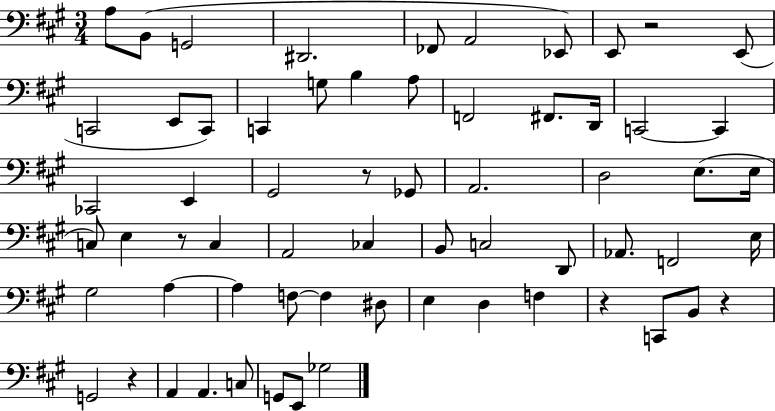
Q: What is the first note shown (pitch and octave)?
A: A3